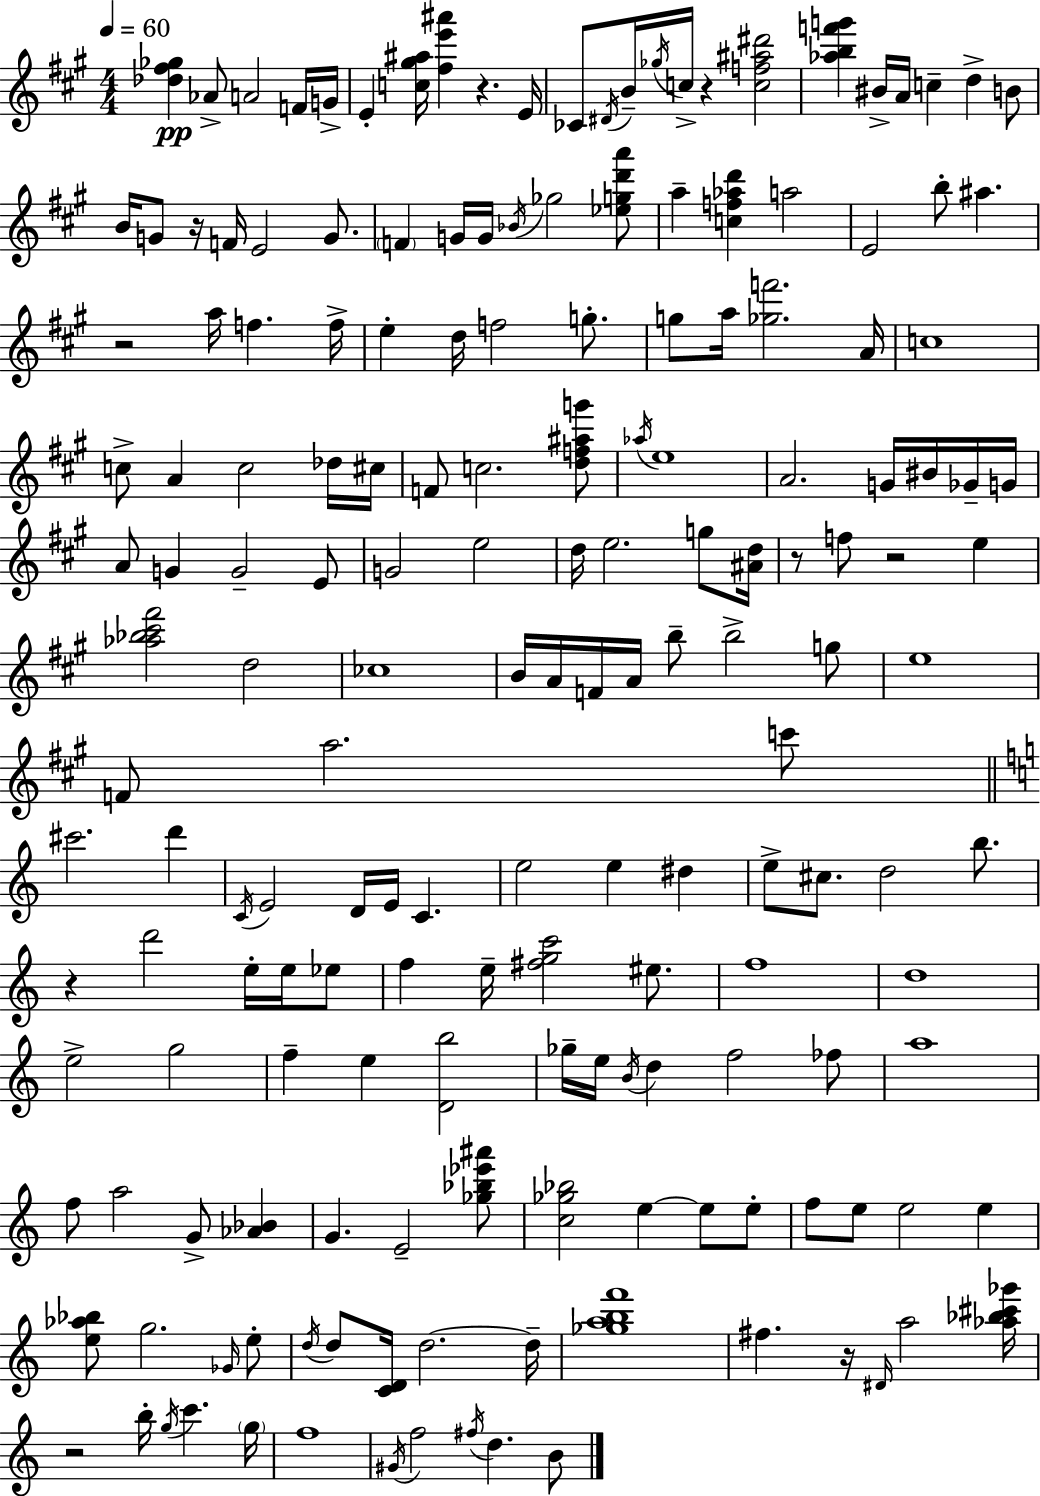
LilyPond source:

{
  \clef treble
  \numericTimeSignature
  \time 4/4
  \key a \major
  \tempo 4 = 60
  <des'' fis'' ges''>4\pp aes'8-> a'2 f'16 g'16-> | e'4-. <c'' gis'' ais''>16 <fis'' e''' ais'''>4 r4. e'16 | ces'8 \acciaccatura { dis'16 } b'16-- \acciaccatura { ges''16 } c''16-> r4 <c'' f'' ais'' dis'''>2 | <aes'' b'' f''' g'''>4 bis'16-> a'16 c''4-- d''4-> b'8 | \break b'16 g'8 r16 f'16 e'2 g'8. | \parenthesize f'4 g'16 g'16 \acciaccatura { bes'16 } ges''2 <ees'' g'' d''' a'''>8 | a''4-- <c'' f'' aes'' d'''>4 a''2 | e'2 b''8-. ais''4. | \break r2 a''16 f''4. f''16-> | e''4-. d''16 f''2 g''8.-. | g''8 a''16 <ges'' f'''>2. a'16 | c''1 | \break c''8-> a'4 c''2 des''16 cis''16 | f'8 c''2. <d'' f'' ais'' g'''>8 | \acciaccatura { aes''16 } e''1 | a'2. g'16 bis'16 ges'16-- g'16 | \break a'8 g'4 g'2-- e'8 | g'2 e''2 | d''16 e''2. g''8 <ais' d''>16 | r8 f''8 r2 e''4 | \break <aes'' bes'' cis''' fis'''>2 d''2 | ces''1 | b'16 a'16 f'16 a'16 b''8-- b''2-> g''8 | e''1 | \break f'8 a''2. c'''8 | \bar "||" \break \key c \major cis'''2. d'''4 | \acciaccatura { c'16 } e'2 d'16 e'16 c'4. | e''2 e''4 dis''4 | e''8-> cis''8. d''2 b''8. | \break r4 d'''2 e''16-. e''16 ees''8 | f''4 e''16-- <fis'' g'' c'''>2 eis''8. | f''1 | d''1 | \break e''2-> g''2 | f''4-- e''4 <d' b''>2 | ges''16-- e''16 \acciaccatura { b'16 } d''4 f''2 fes''8 | a''1 | \break f''8 a''2 g'8-> <aes' bes'>4 | g'4. e'2-- <ges'' bes'' ees''' ais'''>8 | <c'' ges'' bes''>2 e''4~ e''8 e''8-. | f''8 e''8 e''2 e''4 | \break <e'' aes'' bes''>8 g''2. \grace { ges'16 } e''8-. | \acciaccatura { d''16 } d''8 <c' d'>16 d''2.~ d''16-- | <ges'' a'' b'' f'''>1 | fis''4. r16 \grace { dis'16 } a''2 <aes'' bes'' cis''' ges'''>16 | \break r2 b''16-. \acciaccatura { g''16 } c'''4. \parenthesize g''16 | f''1 | \acciaccatura { gis'16 } f''2 \acciaccatura { fis''16 } d''4. b'8 | \bar "|."
}